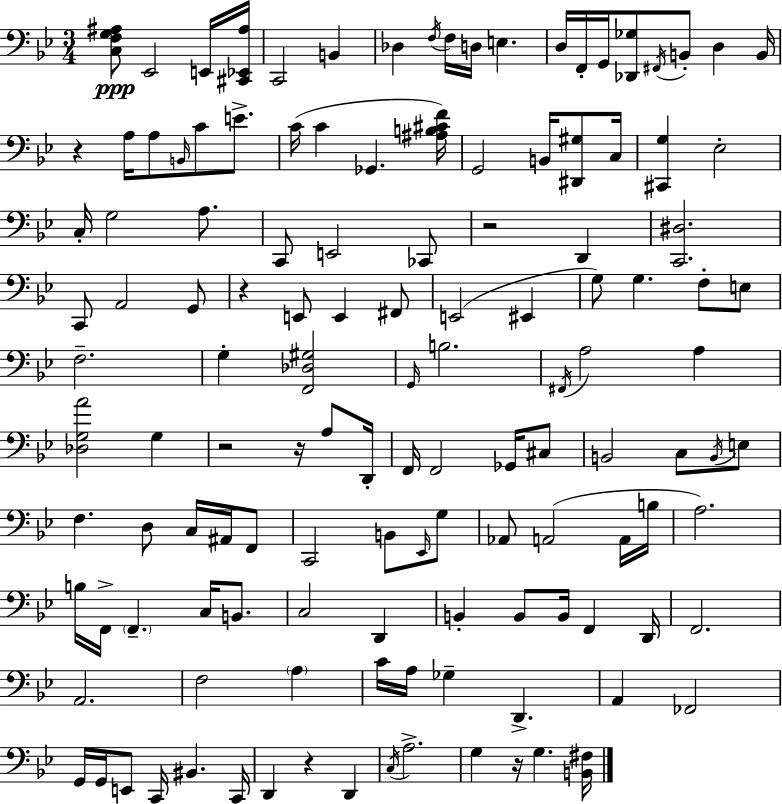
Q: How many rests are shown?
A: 7